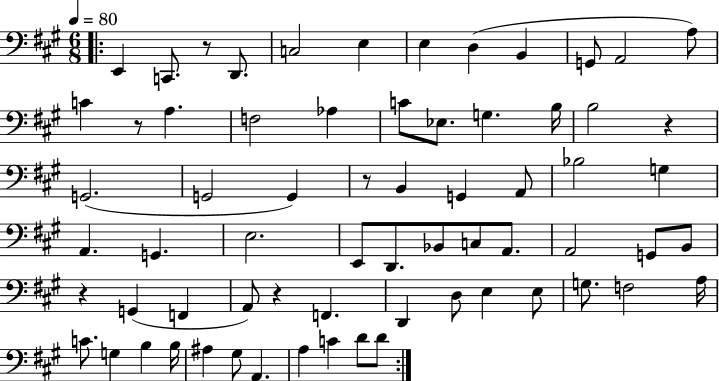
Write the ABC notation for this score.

X:1
T:
M:6/8
L:1/8
Q:1/4=80
K:A clef=bass
|: E,,2 =C,,3/2 z D,,3/2 | =C,4 E,2 | E,2 (D,2 B,,2 | =G,, A,,4 A,) |
=C2 z A,3 | =F,4 _A,2 | =C _E,3/2 =G,3 B,/2 | B,4 z2 |
(=G,,6 | =G,,4 =G,,2) | z B,,2 =G,,2 A,, | _B,4 =G,2 |
A,,3 =G,,3 | E,6 | E,, D,,3/2 _B,, =C, A,,3/2 | A,,4 =G,, B,, |
z2 (=G,,2 =F,,2 | A,,) z2 =F,,3 | D,,2 D, E,2 E, | =G,3/2 =F,4 A,/2 |
=C3/2 =G,2 B,2 B,/2 | ^A,2 G, =A,,3 | A,2 =C2 D D :|